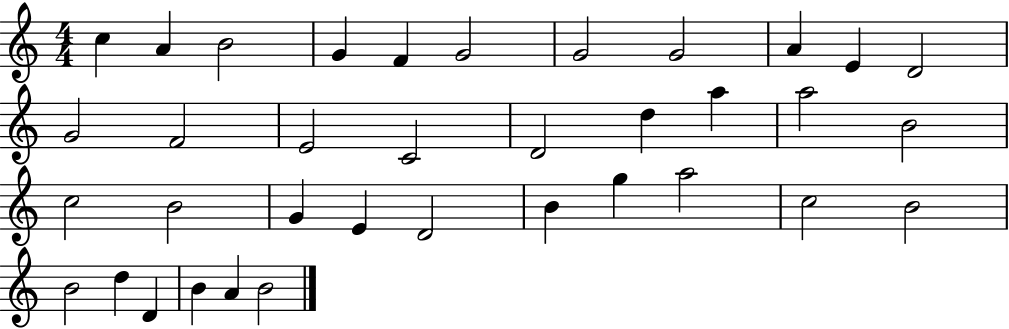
X:1
T:
M:4/4
L:1/8
K:C
c2 A2 B4 | G2 F2 G4 | G4 G4 | A2 E2 D4 |
G4 F4 | E4 C4 | D4 d2 a2 | a4 B4 |
c4 B4 | G2 E2 D4 | B2 g2 a4 | c4 B4 |
B4 d2 D2 | B2 A2 B4 |]